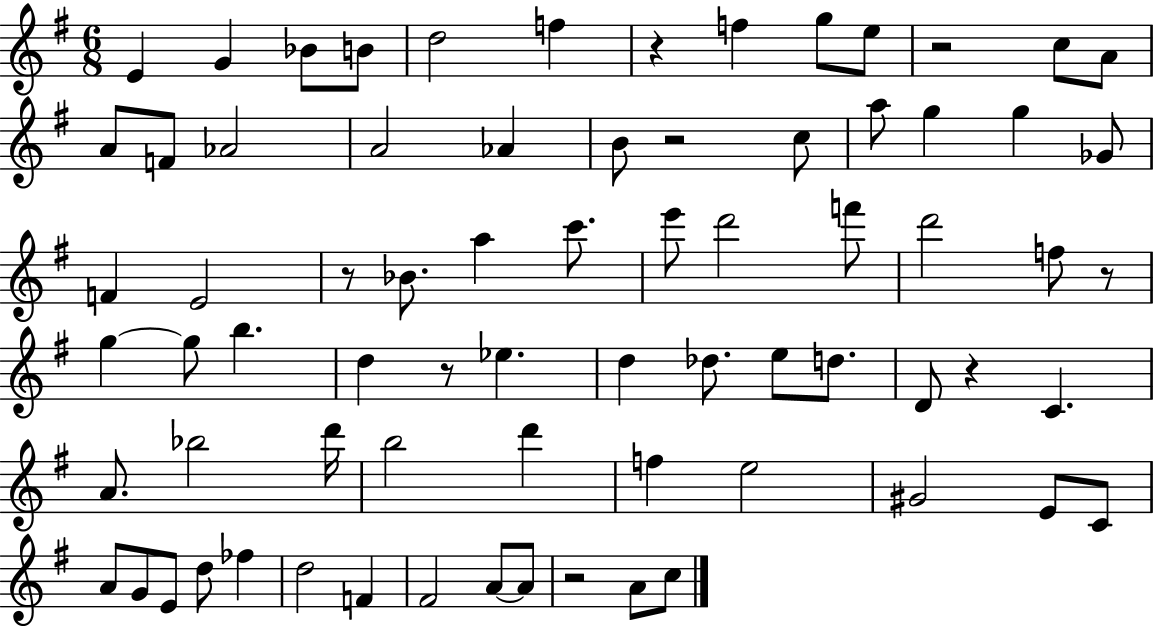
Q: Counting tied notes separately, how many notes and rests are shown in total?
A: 73